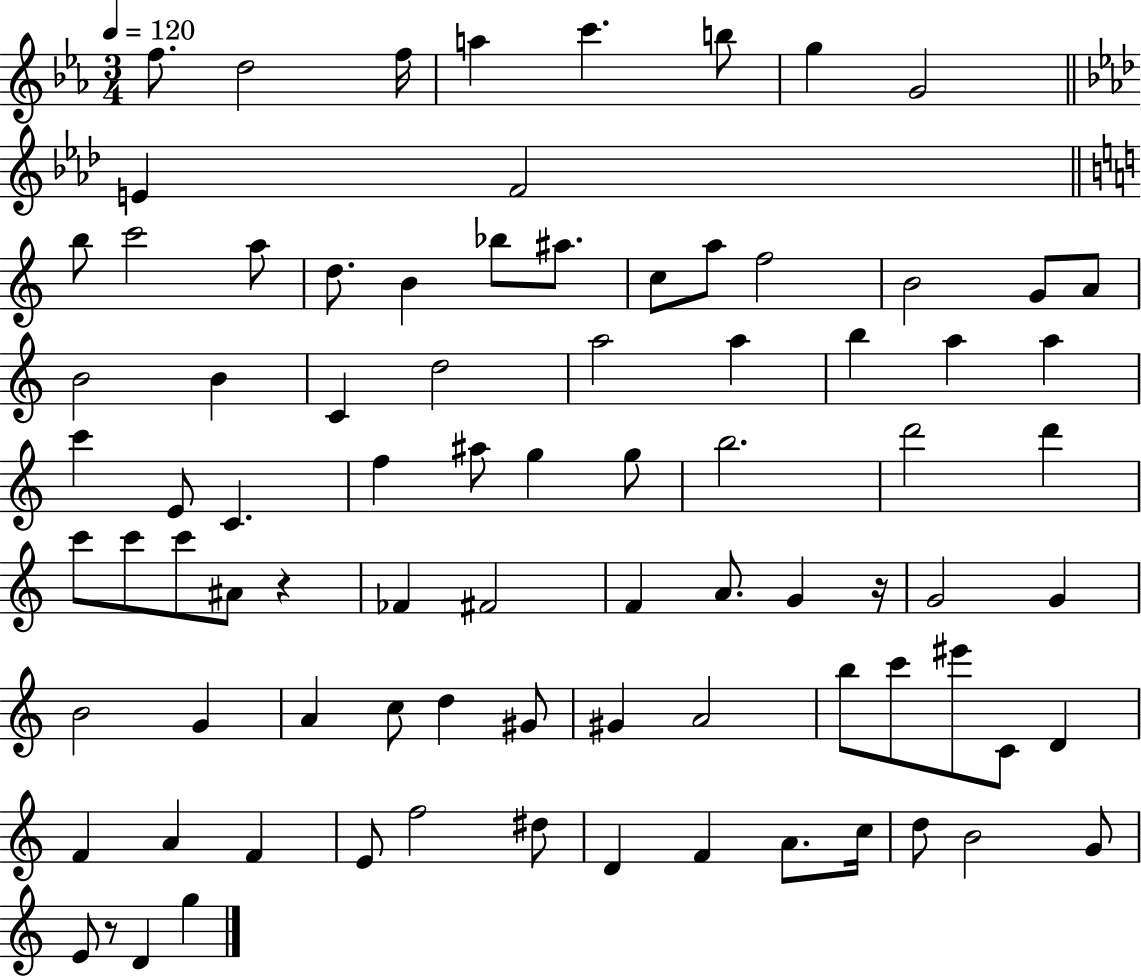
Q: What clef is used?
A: treble